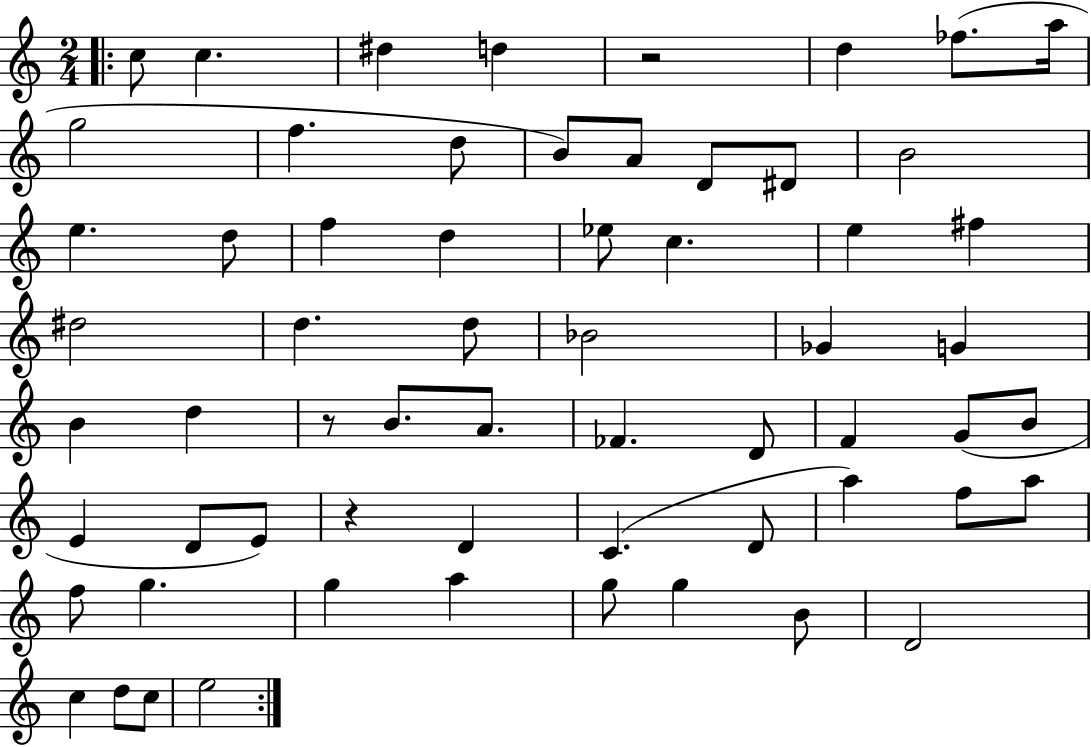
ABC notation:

X:1
T:
M:2/4
L:1/8
K:C
|: c c3 | ^d2 =d2 | z4 | d2 (_f3/2 a/2 |
g4 | f3 d | B) A D ^D | B4 |
e3 d | f2 d2 | _e c3 | e2 ^f2 |
^d4 | d3 d | _B4 | _G2 =G2 |
B2 d2 | z B3/2 A3/2 | _F3 D | F2 (G B |
E2 D E) | z2 D2 | (C3 D | a2) f a |
f g3 | g2 a2 | g g2 B | D4 |
c2 d c | e4 :|